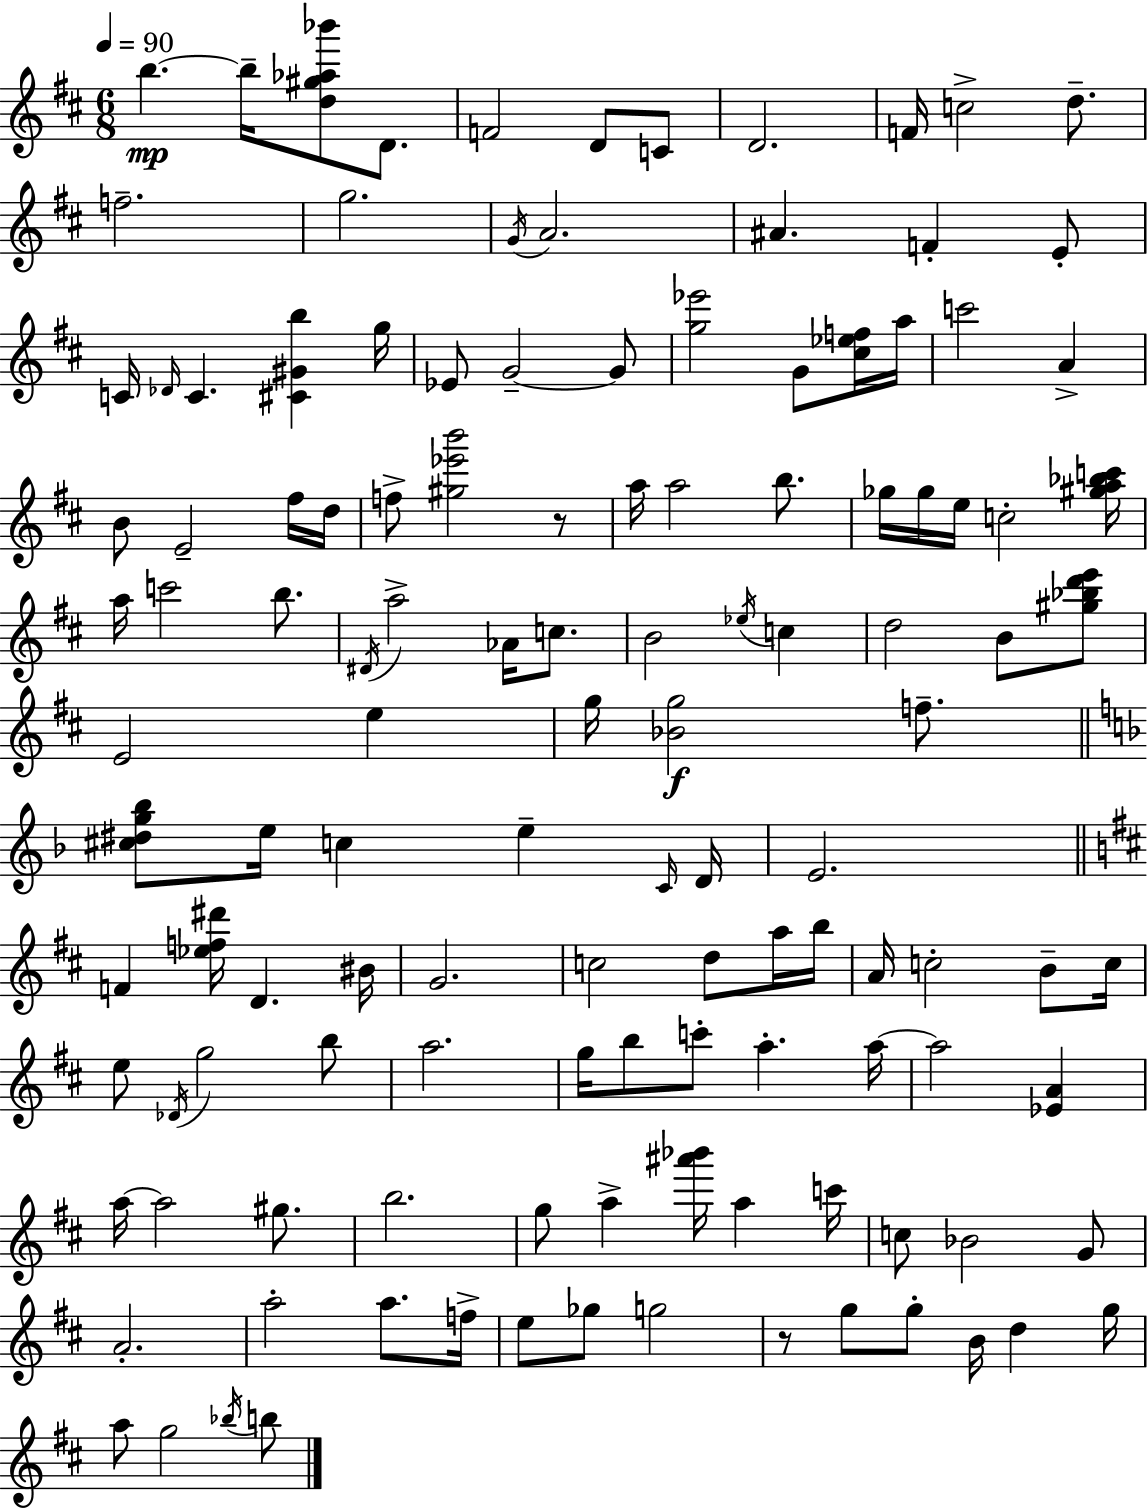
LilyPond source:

{
  \clef treble
  \numericTimeSignature
  \time 6/8
  \key d \major
  \tempo 4 = 90
  b''4.~\mp b''16-- <d'' gis'' aes'' bes'''>8 d'8. | f'2 d'8 c'8 | d'2. | f'16 c''2-> d''8.-- | \break f''2.-- | g''2. | \acciaccatura { g'16 } a'2. | ais'4. f'4-. e'8-. | \break c'16 \grace { des'16 } c'4. <cis' gis' b''>4 g''16 | ees'8 g'2--~ g'8 | <g'' ees'''>2 g'8 <cis'' ees'' f''>16 a''16 | c'''2 a'4-> | \break b'8 e'2-- fis''16 d''16 | f''8-> <gis'' ees''' b'''>2 r8 | a''16 a''2 b''8. | ges''16 ges''16 e''16 c''2-. <gis'' a'' bes'' c'''>16 | \break a''16 c'''2 b''8. | \acciaccatura { dis'16 } a''2-> aes'16 c''8. | b'2 \acciaccatura { ees''16 } c''4 | d''2 b'8 <gis'' bes'' d''' e'''>8 | \break e'2 e''4 | g''16 <bes' g''>2\f f''8.-- | \bar "||" \break \key d \minor <cis'' dis'' g'' bes''>8 e''16 c''4 e''4-- \grace { c'16 } d'16 | e'2. | \bar "||" \break \key d \major f'4 <ees'' f'' dis'''>16 d'4. bis'16 | g'2. | c''2 d''8 a''16 b''16 | a'16 c''2-. b'8-- c''16 | \break e''8 \acciaccatura { des'16 } g''2 b''8 | a''2. | g''16 b''8 c'''8-. a''4.-. a''16~ | a''2 <ees' a'>4 | \break a''16~ a''2 gis''8. | b''2. | g''8 a''4-> <ais''' bes'''>16 a''4 c'''16 | c''8 bes'2 g'8 | \break a'2.-. | a''2-. a''8. f''16-> | e''8 ges''8 g''2 | r8 g''8 g''8-. b'16 d''4 g''16 | \break a''8 g''2 \acciaccatura { bes''16 } b''8 | \bar "|."
}